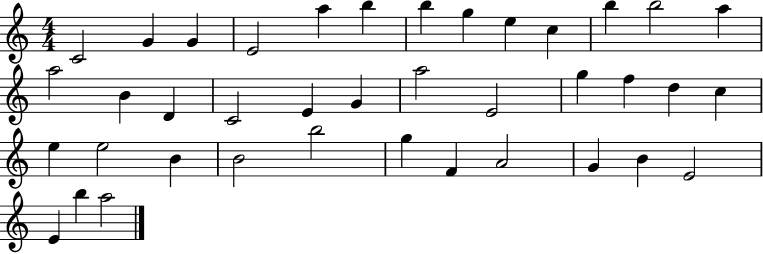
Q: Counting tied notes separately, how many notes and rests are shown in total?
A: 39